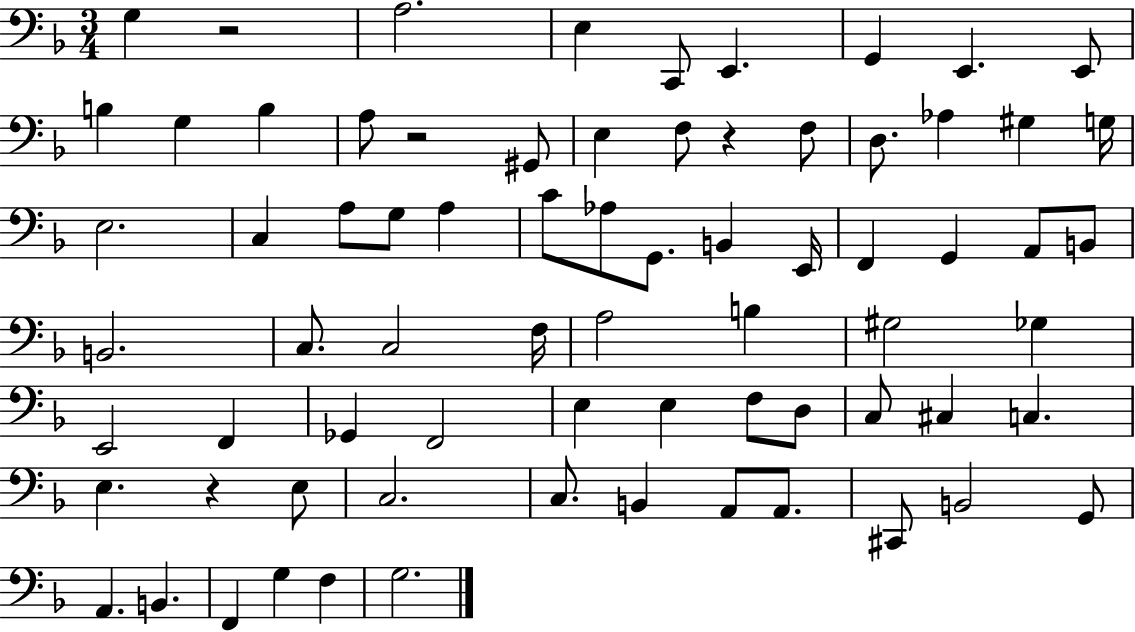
G3/q R/h A3/h. E3/q C2/e E2/q. G2/q E2/q. E2/e B3/q G3/q B3/q A3/e R/h G#2/e E3/q F3/e R/q F3/e D3/e. Ab3/q G#3/q G3/s E3/h. C3/q A3/e G3/e A3/q C4/e Ab3/e G2/e. B2/q E2/s F2/q G2/q A2/e B2/e B2/h. C3/e. C3/h F3/s A3/h B3/q G#3/h Gb3/q E2/h F2/q Gb2/q F2/h E3/q E3/q F3/e D3/e C3/e C#3/q C3/q. E3/q. R/q E3/e C3/h. C3/e. B2/q A2/e A2/e. C#2/e B2/h G2/e A2/q. B2/q. F2/q G3/q F3/q G3/h.